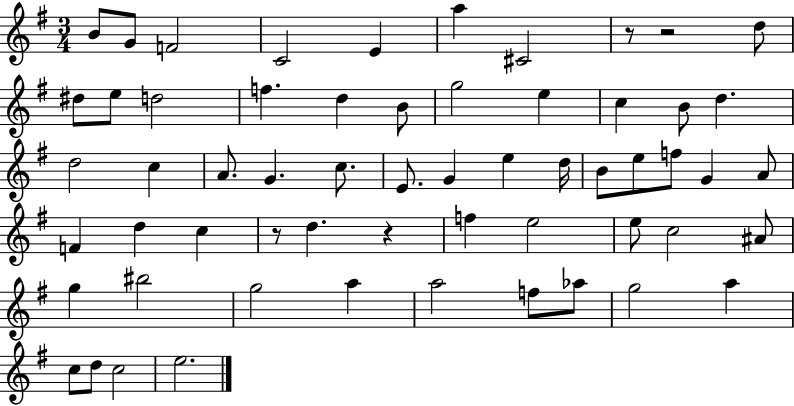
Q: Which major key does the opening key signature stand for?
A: G major